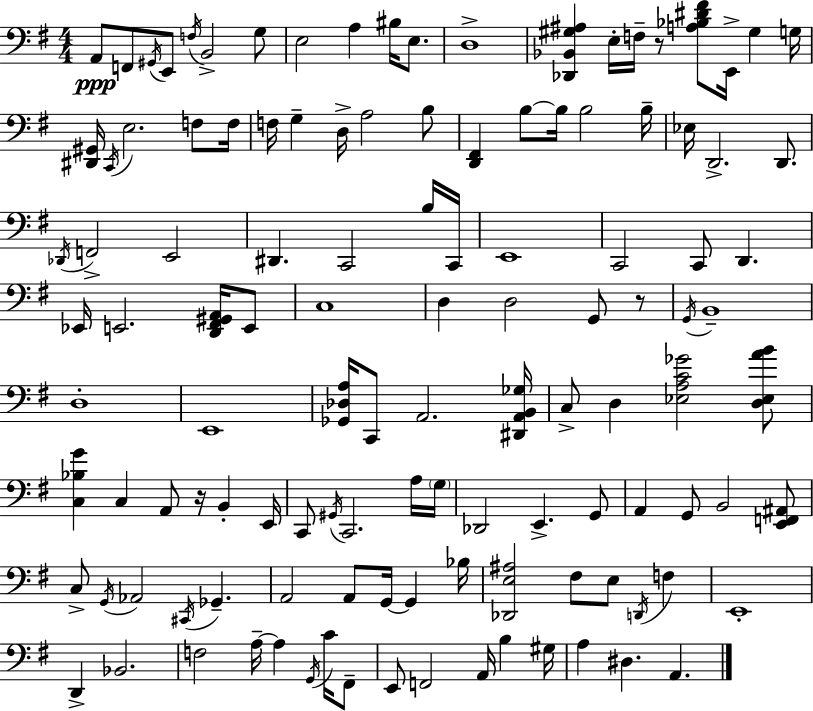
{
  \clef bass
  \numericTimeSignature
  \time 4/4
  \key g \major
  a,8\ppp f,8 \acciaccatura { gis,16 } e,8 \acciaccatura { f16 } b,2-> g8 | e2 a4 bis16 e8. | d1-> | <des, bes, gis ais>4 e16-. f16-- r8 <a bes dis' fis'>8 e,16-> gis4 g16 | \break <dis, gis,>16 \acciaccatura { c,16 } e2. f8 f16 | f16 g4-- d16-> a2 b8 | <d, fis,>4 b8~ b16 b2 b16-- | ees16 d,2.-> d,8. | \break \acciaccatura { des,16 } f,2-> e,2 | dis,4. c,2 b16 c,16 | e,1 | c,2 c,8 d,4. | \break ees,16 e,2. <d, fis, gis, a,>16 e,8 | c1 | d4 d2 g,8 r8 | \acciaccatura { g,16 } b,1-- | \break d1-. | e,1 | <ges, des a>16 c,8 a,2. <dis, a, b, ges>16 | c8-> d4 <ees a c' ges'>2 <d ees a' b'>8 | \break <c bes g'>4 c4 a,8 r16 b,4-. e,16 | c,8 \acciaccatura { gis,16 } c,2. a16 \parenthesize g16 | des,2 e,4.-> g,8 | a,4 g,8 b,2 <e, f, ais,>8 | \break c8-> \acciaccatura { g,16 } aes,2 \acciaccatura { cis,16 } ges,4.-- | a,2 a,8 g,16~ g,4 bes16 | <des, e ais>2 fis8 e8 \acciaccatura { d,16 } f4 | e,1-. | \break d,4-> bes,2. | f2 a16--~ a4 \acciaccatura { g,16 } c'16 fis,8-- | e,8 f,2 a,16 b4 gis16 | a4 dis4. a,4. | \break \bar "|."
}